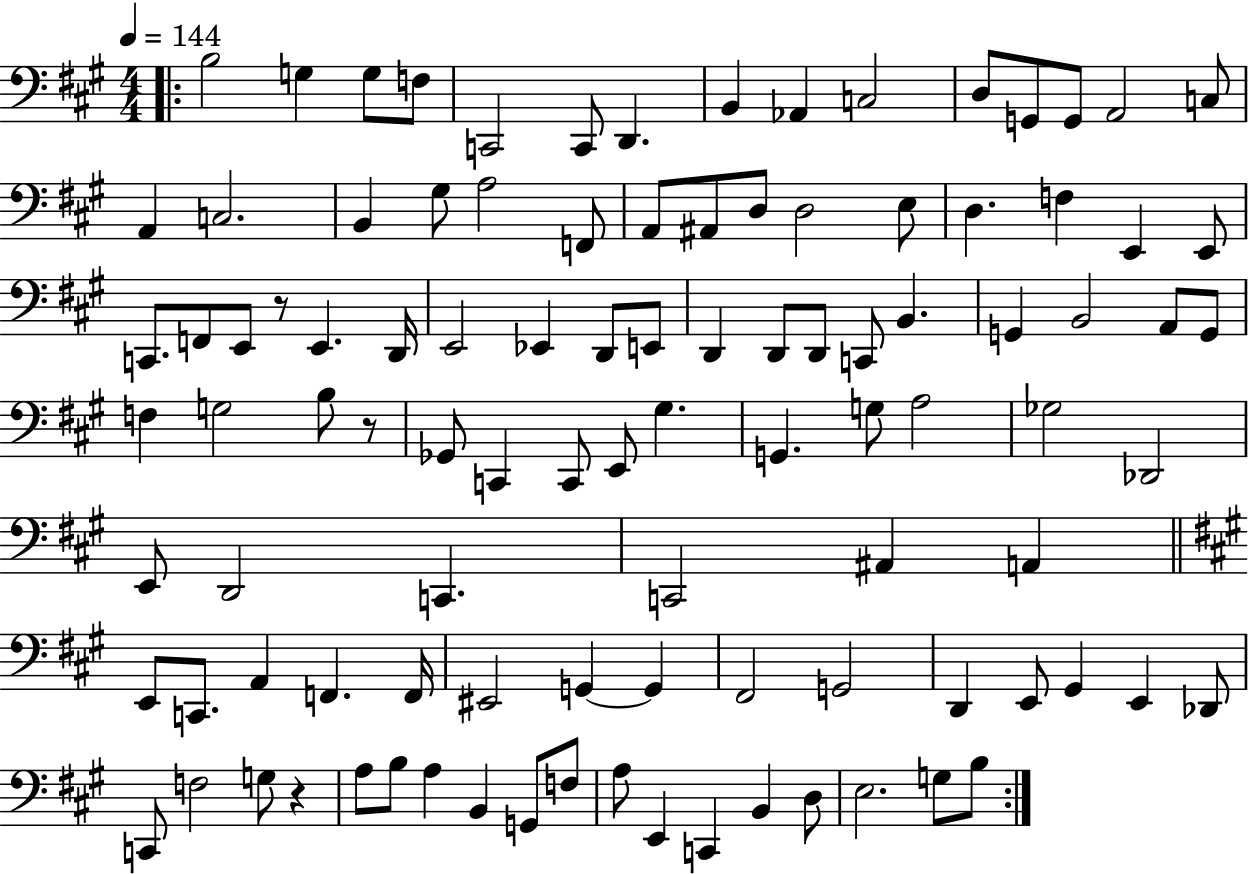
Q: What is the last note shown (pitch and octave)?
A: B3